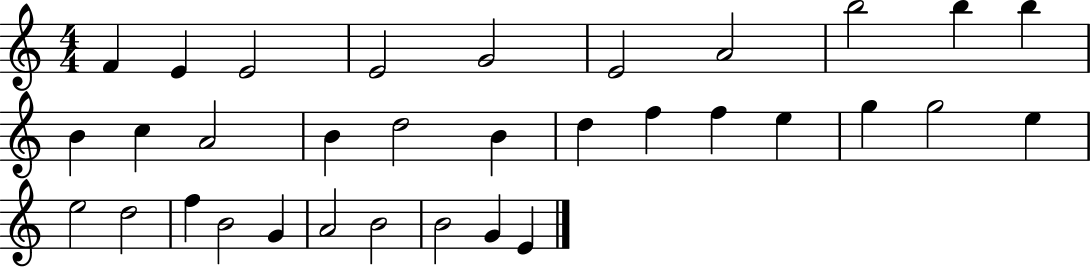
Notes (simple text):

F4/q E4/q E4/h E4/h G4/h E4/h A4/h B5/h B5/q B5/q B4/q C5/q A4/h B4/q D5/h B4/q D5/q F5/q F5/q E5/q G5/q G5/h E5/q E5/h D5/h F5/q B4/h G4/q A4/h B4/h B4/h G4/q E4/q